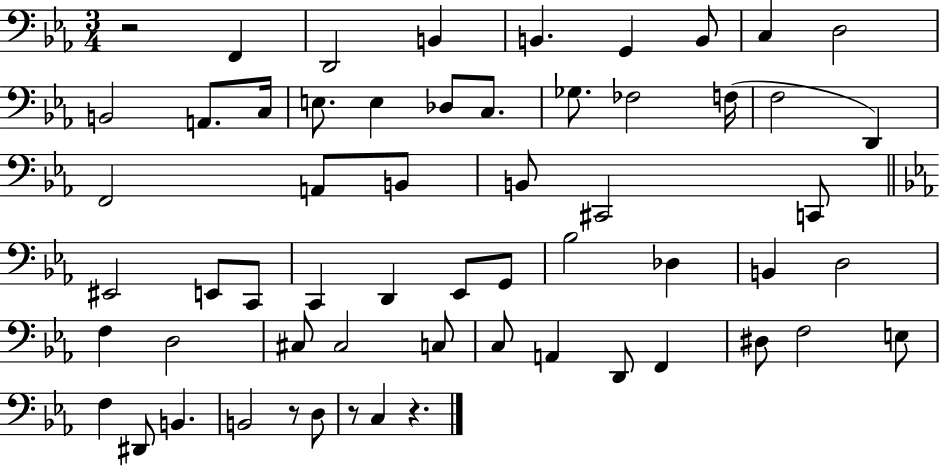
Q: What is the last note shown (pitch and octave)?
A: C3